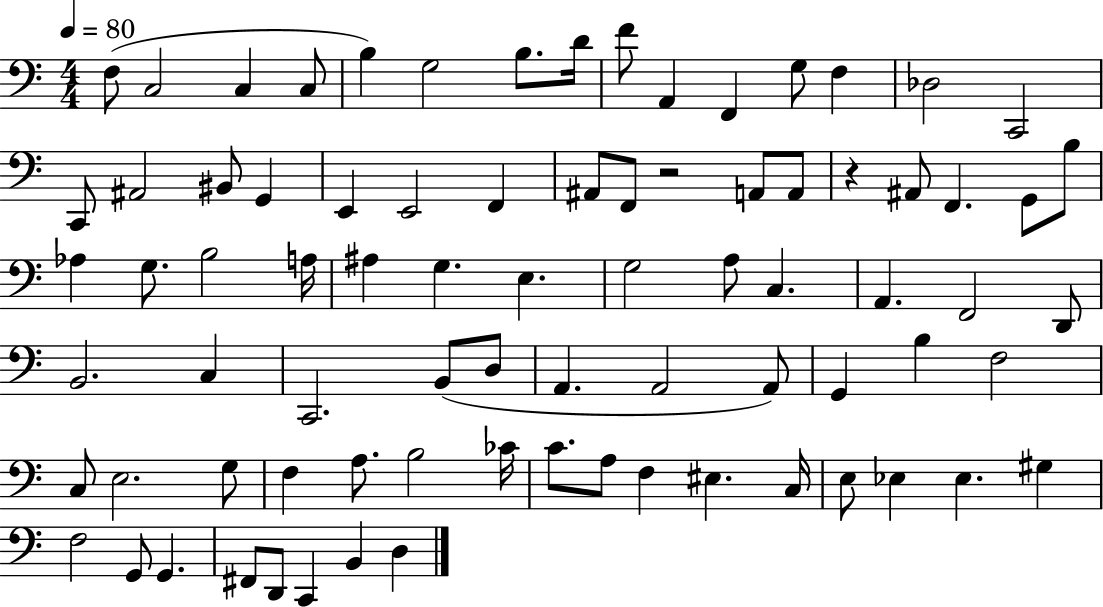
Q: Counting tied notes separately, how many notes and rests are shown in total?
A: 80